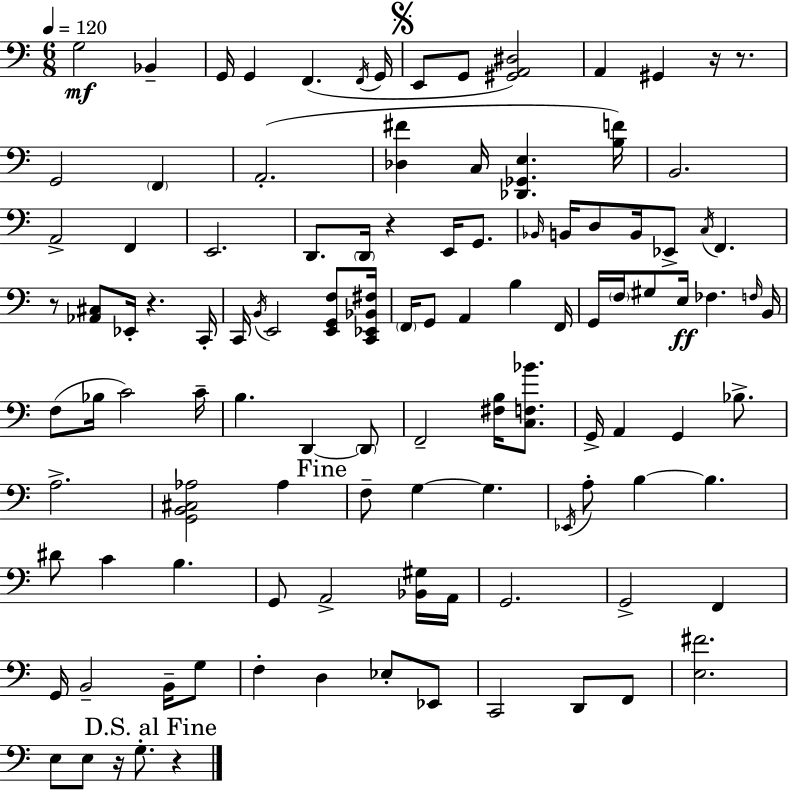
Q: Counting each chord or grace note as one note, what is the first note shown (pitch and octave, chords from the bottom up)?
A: G3